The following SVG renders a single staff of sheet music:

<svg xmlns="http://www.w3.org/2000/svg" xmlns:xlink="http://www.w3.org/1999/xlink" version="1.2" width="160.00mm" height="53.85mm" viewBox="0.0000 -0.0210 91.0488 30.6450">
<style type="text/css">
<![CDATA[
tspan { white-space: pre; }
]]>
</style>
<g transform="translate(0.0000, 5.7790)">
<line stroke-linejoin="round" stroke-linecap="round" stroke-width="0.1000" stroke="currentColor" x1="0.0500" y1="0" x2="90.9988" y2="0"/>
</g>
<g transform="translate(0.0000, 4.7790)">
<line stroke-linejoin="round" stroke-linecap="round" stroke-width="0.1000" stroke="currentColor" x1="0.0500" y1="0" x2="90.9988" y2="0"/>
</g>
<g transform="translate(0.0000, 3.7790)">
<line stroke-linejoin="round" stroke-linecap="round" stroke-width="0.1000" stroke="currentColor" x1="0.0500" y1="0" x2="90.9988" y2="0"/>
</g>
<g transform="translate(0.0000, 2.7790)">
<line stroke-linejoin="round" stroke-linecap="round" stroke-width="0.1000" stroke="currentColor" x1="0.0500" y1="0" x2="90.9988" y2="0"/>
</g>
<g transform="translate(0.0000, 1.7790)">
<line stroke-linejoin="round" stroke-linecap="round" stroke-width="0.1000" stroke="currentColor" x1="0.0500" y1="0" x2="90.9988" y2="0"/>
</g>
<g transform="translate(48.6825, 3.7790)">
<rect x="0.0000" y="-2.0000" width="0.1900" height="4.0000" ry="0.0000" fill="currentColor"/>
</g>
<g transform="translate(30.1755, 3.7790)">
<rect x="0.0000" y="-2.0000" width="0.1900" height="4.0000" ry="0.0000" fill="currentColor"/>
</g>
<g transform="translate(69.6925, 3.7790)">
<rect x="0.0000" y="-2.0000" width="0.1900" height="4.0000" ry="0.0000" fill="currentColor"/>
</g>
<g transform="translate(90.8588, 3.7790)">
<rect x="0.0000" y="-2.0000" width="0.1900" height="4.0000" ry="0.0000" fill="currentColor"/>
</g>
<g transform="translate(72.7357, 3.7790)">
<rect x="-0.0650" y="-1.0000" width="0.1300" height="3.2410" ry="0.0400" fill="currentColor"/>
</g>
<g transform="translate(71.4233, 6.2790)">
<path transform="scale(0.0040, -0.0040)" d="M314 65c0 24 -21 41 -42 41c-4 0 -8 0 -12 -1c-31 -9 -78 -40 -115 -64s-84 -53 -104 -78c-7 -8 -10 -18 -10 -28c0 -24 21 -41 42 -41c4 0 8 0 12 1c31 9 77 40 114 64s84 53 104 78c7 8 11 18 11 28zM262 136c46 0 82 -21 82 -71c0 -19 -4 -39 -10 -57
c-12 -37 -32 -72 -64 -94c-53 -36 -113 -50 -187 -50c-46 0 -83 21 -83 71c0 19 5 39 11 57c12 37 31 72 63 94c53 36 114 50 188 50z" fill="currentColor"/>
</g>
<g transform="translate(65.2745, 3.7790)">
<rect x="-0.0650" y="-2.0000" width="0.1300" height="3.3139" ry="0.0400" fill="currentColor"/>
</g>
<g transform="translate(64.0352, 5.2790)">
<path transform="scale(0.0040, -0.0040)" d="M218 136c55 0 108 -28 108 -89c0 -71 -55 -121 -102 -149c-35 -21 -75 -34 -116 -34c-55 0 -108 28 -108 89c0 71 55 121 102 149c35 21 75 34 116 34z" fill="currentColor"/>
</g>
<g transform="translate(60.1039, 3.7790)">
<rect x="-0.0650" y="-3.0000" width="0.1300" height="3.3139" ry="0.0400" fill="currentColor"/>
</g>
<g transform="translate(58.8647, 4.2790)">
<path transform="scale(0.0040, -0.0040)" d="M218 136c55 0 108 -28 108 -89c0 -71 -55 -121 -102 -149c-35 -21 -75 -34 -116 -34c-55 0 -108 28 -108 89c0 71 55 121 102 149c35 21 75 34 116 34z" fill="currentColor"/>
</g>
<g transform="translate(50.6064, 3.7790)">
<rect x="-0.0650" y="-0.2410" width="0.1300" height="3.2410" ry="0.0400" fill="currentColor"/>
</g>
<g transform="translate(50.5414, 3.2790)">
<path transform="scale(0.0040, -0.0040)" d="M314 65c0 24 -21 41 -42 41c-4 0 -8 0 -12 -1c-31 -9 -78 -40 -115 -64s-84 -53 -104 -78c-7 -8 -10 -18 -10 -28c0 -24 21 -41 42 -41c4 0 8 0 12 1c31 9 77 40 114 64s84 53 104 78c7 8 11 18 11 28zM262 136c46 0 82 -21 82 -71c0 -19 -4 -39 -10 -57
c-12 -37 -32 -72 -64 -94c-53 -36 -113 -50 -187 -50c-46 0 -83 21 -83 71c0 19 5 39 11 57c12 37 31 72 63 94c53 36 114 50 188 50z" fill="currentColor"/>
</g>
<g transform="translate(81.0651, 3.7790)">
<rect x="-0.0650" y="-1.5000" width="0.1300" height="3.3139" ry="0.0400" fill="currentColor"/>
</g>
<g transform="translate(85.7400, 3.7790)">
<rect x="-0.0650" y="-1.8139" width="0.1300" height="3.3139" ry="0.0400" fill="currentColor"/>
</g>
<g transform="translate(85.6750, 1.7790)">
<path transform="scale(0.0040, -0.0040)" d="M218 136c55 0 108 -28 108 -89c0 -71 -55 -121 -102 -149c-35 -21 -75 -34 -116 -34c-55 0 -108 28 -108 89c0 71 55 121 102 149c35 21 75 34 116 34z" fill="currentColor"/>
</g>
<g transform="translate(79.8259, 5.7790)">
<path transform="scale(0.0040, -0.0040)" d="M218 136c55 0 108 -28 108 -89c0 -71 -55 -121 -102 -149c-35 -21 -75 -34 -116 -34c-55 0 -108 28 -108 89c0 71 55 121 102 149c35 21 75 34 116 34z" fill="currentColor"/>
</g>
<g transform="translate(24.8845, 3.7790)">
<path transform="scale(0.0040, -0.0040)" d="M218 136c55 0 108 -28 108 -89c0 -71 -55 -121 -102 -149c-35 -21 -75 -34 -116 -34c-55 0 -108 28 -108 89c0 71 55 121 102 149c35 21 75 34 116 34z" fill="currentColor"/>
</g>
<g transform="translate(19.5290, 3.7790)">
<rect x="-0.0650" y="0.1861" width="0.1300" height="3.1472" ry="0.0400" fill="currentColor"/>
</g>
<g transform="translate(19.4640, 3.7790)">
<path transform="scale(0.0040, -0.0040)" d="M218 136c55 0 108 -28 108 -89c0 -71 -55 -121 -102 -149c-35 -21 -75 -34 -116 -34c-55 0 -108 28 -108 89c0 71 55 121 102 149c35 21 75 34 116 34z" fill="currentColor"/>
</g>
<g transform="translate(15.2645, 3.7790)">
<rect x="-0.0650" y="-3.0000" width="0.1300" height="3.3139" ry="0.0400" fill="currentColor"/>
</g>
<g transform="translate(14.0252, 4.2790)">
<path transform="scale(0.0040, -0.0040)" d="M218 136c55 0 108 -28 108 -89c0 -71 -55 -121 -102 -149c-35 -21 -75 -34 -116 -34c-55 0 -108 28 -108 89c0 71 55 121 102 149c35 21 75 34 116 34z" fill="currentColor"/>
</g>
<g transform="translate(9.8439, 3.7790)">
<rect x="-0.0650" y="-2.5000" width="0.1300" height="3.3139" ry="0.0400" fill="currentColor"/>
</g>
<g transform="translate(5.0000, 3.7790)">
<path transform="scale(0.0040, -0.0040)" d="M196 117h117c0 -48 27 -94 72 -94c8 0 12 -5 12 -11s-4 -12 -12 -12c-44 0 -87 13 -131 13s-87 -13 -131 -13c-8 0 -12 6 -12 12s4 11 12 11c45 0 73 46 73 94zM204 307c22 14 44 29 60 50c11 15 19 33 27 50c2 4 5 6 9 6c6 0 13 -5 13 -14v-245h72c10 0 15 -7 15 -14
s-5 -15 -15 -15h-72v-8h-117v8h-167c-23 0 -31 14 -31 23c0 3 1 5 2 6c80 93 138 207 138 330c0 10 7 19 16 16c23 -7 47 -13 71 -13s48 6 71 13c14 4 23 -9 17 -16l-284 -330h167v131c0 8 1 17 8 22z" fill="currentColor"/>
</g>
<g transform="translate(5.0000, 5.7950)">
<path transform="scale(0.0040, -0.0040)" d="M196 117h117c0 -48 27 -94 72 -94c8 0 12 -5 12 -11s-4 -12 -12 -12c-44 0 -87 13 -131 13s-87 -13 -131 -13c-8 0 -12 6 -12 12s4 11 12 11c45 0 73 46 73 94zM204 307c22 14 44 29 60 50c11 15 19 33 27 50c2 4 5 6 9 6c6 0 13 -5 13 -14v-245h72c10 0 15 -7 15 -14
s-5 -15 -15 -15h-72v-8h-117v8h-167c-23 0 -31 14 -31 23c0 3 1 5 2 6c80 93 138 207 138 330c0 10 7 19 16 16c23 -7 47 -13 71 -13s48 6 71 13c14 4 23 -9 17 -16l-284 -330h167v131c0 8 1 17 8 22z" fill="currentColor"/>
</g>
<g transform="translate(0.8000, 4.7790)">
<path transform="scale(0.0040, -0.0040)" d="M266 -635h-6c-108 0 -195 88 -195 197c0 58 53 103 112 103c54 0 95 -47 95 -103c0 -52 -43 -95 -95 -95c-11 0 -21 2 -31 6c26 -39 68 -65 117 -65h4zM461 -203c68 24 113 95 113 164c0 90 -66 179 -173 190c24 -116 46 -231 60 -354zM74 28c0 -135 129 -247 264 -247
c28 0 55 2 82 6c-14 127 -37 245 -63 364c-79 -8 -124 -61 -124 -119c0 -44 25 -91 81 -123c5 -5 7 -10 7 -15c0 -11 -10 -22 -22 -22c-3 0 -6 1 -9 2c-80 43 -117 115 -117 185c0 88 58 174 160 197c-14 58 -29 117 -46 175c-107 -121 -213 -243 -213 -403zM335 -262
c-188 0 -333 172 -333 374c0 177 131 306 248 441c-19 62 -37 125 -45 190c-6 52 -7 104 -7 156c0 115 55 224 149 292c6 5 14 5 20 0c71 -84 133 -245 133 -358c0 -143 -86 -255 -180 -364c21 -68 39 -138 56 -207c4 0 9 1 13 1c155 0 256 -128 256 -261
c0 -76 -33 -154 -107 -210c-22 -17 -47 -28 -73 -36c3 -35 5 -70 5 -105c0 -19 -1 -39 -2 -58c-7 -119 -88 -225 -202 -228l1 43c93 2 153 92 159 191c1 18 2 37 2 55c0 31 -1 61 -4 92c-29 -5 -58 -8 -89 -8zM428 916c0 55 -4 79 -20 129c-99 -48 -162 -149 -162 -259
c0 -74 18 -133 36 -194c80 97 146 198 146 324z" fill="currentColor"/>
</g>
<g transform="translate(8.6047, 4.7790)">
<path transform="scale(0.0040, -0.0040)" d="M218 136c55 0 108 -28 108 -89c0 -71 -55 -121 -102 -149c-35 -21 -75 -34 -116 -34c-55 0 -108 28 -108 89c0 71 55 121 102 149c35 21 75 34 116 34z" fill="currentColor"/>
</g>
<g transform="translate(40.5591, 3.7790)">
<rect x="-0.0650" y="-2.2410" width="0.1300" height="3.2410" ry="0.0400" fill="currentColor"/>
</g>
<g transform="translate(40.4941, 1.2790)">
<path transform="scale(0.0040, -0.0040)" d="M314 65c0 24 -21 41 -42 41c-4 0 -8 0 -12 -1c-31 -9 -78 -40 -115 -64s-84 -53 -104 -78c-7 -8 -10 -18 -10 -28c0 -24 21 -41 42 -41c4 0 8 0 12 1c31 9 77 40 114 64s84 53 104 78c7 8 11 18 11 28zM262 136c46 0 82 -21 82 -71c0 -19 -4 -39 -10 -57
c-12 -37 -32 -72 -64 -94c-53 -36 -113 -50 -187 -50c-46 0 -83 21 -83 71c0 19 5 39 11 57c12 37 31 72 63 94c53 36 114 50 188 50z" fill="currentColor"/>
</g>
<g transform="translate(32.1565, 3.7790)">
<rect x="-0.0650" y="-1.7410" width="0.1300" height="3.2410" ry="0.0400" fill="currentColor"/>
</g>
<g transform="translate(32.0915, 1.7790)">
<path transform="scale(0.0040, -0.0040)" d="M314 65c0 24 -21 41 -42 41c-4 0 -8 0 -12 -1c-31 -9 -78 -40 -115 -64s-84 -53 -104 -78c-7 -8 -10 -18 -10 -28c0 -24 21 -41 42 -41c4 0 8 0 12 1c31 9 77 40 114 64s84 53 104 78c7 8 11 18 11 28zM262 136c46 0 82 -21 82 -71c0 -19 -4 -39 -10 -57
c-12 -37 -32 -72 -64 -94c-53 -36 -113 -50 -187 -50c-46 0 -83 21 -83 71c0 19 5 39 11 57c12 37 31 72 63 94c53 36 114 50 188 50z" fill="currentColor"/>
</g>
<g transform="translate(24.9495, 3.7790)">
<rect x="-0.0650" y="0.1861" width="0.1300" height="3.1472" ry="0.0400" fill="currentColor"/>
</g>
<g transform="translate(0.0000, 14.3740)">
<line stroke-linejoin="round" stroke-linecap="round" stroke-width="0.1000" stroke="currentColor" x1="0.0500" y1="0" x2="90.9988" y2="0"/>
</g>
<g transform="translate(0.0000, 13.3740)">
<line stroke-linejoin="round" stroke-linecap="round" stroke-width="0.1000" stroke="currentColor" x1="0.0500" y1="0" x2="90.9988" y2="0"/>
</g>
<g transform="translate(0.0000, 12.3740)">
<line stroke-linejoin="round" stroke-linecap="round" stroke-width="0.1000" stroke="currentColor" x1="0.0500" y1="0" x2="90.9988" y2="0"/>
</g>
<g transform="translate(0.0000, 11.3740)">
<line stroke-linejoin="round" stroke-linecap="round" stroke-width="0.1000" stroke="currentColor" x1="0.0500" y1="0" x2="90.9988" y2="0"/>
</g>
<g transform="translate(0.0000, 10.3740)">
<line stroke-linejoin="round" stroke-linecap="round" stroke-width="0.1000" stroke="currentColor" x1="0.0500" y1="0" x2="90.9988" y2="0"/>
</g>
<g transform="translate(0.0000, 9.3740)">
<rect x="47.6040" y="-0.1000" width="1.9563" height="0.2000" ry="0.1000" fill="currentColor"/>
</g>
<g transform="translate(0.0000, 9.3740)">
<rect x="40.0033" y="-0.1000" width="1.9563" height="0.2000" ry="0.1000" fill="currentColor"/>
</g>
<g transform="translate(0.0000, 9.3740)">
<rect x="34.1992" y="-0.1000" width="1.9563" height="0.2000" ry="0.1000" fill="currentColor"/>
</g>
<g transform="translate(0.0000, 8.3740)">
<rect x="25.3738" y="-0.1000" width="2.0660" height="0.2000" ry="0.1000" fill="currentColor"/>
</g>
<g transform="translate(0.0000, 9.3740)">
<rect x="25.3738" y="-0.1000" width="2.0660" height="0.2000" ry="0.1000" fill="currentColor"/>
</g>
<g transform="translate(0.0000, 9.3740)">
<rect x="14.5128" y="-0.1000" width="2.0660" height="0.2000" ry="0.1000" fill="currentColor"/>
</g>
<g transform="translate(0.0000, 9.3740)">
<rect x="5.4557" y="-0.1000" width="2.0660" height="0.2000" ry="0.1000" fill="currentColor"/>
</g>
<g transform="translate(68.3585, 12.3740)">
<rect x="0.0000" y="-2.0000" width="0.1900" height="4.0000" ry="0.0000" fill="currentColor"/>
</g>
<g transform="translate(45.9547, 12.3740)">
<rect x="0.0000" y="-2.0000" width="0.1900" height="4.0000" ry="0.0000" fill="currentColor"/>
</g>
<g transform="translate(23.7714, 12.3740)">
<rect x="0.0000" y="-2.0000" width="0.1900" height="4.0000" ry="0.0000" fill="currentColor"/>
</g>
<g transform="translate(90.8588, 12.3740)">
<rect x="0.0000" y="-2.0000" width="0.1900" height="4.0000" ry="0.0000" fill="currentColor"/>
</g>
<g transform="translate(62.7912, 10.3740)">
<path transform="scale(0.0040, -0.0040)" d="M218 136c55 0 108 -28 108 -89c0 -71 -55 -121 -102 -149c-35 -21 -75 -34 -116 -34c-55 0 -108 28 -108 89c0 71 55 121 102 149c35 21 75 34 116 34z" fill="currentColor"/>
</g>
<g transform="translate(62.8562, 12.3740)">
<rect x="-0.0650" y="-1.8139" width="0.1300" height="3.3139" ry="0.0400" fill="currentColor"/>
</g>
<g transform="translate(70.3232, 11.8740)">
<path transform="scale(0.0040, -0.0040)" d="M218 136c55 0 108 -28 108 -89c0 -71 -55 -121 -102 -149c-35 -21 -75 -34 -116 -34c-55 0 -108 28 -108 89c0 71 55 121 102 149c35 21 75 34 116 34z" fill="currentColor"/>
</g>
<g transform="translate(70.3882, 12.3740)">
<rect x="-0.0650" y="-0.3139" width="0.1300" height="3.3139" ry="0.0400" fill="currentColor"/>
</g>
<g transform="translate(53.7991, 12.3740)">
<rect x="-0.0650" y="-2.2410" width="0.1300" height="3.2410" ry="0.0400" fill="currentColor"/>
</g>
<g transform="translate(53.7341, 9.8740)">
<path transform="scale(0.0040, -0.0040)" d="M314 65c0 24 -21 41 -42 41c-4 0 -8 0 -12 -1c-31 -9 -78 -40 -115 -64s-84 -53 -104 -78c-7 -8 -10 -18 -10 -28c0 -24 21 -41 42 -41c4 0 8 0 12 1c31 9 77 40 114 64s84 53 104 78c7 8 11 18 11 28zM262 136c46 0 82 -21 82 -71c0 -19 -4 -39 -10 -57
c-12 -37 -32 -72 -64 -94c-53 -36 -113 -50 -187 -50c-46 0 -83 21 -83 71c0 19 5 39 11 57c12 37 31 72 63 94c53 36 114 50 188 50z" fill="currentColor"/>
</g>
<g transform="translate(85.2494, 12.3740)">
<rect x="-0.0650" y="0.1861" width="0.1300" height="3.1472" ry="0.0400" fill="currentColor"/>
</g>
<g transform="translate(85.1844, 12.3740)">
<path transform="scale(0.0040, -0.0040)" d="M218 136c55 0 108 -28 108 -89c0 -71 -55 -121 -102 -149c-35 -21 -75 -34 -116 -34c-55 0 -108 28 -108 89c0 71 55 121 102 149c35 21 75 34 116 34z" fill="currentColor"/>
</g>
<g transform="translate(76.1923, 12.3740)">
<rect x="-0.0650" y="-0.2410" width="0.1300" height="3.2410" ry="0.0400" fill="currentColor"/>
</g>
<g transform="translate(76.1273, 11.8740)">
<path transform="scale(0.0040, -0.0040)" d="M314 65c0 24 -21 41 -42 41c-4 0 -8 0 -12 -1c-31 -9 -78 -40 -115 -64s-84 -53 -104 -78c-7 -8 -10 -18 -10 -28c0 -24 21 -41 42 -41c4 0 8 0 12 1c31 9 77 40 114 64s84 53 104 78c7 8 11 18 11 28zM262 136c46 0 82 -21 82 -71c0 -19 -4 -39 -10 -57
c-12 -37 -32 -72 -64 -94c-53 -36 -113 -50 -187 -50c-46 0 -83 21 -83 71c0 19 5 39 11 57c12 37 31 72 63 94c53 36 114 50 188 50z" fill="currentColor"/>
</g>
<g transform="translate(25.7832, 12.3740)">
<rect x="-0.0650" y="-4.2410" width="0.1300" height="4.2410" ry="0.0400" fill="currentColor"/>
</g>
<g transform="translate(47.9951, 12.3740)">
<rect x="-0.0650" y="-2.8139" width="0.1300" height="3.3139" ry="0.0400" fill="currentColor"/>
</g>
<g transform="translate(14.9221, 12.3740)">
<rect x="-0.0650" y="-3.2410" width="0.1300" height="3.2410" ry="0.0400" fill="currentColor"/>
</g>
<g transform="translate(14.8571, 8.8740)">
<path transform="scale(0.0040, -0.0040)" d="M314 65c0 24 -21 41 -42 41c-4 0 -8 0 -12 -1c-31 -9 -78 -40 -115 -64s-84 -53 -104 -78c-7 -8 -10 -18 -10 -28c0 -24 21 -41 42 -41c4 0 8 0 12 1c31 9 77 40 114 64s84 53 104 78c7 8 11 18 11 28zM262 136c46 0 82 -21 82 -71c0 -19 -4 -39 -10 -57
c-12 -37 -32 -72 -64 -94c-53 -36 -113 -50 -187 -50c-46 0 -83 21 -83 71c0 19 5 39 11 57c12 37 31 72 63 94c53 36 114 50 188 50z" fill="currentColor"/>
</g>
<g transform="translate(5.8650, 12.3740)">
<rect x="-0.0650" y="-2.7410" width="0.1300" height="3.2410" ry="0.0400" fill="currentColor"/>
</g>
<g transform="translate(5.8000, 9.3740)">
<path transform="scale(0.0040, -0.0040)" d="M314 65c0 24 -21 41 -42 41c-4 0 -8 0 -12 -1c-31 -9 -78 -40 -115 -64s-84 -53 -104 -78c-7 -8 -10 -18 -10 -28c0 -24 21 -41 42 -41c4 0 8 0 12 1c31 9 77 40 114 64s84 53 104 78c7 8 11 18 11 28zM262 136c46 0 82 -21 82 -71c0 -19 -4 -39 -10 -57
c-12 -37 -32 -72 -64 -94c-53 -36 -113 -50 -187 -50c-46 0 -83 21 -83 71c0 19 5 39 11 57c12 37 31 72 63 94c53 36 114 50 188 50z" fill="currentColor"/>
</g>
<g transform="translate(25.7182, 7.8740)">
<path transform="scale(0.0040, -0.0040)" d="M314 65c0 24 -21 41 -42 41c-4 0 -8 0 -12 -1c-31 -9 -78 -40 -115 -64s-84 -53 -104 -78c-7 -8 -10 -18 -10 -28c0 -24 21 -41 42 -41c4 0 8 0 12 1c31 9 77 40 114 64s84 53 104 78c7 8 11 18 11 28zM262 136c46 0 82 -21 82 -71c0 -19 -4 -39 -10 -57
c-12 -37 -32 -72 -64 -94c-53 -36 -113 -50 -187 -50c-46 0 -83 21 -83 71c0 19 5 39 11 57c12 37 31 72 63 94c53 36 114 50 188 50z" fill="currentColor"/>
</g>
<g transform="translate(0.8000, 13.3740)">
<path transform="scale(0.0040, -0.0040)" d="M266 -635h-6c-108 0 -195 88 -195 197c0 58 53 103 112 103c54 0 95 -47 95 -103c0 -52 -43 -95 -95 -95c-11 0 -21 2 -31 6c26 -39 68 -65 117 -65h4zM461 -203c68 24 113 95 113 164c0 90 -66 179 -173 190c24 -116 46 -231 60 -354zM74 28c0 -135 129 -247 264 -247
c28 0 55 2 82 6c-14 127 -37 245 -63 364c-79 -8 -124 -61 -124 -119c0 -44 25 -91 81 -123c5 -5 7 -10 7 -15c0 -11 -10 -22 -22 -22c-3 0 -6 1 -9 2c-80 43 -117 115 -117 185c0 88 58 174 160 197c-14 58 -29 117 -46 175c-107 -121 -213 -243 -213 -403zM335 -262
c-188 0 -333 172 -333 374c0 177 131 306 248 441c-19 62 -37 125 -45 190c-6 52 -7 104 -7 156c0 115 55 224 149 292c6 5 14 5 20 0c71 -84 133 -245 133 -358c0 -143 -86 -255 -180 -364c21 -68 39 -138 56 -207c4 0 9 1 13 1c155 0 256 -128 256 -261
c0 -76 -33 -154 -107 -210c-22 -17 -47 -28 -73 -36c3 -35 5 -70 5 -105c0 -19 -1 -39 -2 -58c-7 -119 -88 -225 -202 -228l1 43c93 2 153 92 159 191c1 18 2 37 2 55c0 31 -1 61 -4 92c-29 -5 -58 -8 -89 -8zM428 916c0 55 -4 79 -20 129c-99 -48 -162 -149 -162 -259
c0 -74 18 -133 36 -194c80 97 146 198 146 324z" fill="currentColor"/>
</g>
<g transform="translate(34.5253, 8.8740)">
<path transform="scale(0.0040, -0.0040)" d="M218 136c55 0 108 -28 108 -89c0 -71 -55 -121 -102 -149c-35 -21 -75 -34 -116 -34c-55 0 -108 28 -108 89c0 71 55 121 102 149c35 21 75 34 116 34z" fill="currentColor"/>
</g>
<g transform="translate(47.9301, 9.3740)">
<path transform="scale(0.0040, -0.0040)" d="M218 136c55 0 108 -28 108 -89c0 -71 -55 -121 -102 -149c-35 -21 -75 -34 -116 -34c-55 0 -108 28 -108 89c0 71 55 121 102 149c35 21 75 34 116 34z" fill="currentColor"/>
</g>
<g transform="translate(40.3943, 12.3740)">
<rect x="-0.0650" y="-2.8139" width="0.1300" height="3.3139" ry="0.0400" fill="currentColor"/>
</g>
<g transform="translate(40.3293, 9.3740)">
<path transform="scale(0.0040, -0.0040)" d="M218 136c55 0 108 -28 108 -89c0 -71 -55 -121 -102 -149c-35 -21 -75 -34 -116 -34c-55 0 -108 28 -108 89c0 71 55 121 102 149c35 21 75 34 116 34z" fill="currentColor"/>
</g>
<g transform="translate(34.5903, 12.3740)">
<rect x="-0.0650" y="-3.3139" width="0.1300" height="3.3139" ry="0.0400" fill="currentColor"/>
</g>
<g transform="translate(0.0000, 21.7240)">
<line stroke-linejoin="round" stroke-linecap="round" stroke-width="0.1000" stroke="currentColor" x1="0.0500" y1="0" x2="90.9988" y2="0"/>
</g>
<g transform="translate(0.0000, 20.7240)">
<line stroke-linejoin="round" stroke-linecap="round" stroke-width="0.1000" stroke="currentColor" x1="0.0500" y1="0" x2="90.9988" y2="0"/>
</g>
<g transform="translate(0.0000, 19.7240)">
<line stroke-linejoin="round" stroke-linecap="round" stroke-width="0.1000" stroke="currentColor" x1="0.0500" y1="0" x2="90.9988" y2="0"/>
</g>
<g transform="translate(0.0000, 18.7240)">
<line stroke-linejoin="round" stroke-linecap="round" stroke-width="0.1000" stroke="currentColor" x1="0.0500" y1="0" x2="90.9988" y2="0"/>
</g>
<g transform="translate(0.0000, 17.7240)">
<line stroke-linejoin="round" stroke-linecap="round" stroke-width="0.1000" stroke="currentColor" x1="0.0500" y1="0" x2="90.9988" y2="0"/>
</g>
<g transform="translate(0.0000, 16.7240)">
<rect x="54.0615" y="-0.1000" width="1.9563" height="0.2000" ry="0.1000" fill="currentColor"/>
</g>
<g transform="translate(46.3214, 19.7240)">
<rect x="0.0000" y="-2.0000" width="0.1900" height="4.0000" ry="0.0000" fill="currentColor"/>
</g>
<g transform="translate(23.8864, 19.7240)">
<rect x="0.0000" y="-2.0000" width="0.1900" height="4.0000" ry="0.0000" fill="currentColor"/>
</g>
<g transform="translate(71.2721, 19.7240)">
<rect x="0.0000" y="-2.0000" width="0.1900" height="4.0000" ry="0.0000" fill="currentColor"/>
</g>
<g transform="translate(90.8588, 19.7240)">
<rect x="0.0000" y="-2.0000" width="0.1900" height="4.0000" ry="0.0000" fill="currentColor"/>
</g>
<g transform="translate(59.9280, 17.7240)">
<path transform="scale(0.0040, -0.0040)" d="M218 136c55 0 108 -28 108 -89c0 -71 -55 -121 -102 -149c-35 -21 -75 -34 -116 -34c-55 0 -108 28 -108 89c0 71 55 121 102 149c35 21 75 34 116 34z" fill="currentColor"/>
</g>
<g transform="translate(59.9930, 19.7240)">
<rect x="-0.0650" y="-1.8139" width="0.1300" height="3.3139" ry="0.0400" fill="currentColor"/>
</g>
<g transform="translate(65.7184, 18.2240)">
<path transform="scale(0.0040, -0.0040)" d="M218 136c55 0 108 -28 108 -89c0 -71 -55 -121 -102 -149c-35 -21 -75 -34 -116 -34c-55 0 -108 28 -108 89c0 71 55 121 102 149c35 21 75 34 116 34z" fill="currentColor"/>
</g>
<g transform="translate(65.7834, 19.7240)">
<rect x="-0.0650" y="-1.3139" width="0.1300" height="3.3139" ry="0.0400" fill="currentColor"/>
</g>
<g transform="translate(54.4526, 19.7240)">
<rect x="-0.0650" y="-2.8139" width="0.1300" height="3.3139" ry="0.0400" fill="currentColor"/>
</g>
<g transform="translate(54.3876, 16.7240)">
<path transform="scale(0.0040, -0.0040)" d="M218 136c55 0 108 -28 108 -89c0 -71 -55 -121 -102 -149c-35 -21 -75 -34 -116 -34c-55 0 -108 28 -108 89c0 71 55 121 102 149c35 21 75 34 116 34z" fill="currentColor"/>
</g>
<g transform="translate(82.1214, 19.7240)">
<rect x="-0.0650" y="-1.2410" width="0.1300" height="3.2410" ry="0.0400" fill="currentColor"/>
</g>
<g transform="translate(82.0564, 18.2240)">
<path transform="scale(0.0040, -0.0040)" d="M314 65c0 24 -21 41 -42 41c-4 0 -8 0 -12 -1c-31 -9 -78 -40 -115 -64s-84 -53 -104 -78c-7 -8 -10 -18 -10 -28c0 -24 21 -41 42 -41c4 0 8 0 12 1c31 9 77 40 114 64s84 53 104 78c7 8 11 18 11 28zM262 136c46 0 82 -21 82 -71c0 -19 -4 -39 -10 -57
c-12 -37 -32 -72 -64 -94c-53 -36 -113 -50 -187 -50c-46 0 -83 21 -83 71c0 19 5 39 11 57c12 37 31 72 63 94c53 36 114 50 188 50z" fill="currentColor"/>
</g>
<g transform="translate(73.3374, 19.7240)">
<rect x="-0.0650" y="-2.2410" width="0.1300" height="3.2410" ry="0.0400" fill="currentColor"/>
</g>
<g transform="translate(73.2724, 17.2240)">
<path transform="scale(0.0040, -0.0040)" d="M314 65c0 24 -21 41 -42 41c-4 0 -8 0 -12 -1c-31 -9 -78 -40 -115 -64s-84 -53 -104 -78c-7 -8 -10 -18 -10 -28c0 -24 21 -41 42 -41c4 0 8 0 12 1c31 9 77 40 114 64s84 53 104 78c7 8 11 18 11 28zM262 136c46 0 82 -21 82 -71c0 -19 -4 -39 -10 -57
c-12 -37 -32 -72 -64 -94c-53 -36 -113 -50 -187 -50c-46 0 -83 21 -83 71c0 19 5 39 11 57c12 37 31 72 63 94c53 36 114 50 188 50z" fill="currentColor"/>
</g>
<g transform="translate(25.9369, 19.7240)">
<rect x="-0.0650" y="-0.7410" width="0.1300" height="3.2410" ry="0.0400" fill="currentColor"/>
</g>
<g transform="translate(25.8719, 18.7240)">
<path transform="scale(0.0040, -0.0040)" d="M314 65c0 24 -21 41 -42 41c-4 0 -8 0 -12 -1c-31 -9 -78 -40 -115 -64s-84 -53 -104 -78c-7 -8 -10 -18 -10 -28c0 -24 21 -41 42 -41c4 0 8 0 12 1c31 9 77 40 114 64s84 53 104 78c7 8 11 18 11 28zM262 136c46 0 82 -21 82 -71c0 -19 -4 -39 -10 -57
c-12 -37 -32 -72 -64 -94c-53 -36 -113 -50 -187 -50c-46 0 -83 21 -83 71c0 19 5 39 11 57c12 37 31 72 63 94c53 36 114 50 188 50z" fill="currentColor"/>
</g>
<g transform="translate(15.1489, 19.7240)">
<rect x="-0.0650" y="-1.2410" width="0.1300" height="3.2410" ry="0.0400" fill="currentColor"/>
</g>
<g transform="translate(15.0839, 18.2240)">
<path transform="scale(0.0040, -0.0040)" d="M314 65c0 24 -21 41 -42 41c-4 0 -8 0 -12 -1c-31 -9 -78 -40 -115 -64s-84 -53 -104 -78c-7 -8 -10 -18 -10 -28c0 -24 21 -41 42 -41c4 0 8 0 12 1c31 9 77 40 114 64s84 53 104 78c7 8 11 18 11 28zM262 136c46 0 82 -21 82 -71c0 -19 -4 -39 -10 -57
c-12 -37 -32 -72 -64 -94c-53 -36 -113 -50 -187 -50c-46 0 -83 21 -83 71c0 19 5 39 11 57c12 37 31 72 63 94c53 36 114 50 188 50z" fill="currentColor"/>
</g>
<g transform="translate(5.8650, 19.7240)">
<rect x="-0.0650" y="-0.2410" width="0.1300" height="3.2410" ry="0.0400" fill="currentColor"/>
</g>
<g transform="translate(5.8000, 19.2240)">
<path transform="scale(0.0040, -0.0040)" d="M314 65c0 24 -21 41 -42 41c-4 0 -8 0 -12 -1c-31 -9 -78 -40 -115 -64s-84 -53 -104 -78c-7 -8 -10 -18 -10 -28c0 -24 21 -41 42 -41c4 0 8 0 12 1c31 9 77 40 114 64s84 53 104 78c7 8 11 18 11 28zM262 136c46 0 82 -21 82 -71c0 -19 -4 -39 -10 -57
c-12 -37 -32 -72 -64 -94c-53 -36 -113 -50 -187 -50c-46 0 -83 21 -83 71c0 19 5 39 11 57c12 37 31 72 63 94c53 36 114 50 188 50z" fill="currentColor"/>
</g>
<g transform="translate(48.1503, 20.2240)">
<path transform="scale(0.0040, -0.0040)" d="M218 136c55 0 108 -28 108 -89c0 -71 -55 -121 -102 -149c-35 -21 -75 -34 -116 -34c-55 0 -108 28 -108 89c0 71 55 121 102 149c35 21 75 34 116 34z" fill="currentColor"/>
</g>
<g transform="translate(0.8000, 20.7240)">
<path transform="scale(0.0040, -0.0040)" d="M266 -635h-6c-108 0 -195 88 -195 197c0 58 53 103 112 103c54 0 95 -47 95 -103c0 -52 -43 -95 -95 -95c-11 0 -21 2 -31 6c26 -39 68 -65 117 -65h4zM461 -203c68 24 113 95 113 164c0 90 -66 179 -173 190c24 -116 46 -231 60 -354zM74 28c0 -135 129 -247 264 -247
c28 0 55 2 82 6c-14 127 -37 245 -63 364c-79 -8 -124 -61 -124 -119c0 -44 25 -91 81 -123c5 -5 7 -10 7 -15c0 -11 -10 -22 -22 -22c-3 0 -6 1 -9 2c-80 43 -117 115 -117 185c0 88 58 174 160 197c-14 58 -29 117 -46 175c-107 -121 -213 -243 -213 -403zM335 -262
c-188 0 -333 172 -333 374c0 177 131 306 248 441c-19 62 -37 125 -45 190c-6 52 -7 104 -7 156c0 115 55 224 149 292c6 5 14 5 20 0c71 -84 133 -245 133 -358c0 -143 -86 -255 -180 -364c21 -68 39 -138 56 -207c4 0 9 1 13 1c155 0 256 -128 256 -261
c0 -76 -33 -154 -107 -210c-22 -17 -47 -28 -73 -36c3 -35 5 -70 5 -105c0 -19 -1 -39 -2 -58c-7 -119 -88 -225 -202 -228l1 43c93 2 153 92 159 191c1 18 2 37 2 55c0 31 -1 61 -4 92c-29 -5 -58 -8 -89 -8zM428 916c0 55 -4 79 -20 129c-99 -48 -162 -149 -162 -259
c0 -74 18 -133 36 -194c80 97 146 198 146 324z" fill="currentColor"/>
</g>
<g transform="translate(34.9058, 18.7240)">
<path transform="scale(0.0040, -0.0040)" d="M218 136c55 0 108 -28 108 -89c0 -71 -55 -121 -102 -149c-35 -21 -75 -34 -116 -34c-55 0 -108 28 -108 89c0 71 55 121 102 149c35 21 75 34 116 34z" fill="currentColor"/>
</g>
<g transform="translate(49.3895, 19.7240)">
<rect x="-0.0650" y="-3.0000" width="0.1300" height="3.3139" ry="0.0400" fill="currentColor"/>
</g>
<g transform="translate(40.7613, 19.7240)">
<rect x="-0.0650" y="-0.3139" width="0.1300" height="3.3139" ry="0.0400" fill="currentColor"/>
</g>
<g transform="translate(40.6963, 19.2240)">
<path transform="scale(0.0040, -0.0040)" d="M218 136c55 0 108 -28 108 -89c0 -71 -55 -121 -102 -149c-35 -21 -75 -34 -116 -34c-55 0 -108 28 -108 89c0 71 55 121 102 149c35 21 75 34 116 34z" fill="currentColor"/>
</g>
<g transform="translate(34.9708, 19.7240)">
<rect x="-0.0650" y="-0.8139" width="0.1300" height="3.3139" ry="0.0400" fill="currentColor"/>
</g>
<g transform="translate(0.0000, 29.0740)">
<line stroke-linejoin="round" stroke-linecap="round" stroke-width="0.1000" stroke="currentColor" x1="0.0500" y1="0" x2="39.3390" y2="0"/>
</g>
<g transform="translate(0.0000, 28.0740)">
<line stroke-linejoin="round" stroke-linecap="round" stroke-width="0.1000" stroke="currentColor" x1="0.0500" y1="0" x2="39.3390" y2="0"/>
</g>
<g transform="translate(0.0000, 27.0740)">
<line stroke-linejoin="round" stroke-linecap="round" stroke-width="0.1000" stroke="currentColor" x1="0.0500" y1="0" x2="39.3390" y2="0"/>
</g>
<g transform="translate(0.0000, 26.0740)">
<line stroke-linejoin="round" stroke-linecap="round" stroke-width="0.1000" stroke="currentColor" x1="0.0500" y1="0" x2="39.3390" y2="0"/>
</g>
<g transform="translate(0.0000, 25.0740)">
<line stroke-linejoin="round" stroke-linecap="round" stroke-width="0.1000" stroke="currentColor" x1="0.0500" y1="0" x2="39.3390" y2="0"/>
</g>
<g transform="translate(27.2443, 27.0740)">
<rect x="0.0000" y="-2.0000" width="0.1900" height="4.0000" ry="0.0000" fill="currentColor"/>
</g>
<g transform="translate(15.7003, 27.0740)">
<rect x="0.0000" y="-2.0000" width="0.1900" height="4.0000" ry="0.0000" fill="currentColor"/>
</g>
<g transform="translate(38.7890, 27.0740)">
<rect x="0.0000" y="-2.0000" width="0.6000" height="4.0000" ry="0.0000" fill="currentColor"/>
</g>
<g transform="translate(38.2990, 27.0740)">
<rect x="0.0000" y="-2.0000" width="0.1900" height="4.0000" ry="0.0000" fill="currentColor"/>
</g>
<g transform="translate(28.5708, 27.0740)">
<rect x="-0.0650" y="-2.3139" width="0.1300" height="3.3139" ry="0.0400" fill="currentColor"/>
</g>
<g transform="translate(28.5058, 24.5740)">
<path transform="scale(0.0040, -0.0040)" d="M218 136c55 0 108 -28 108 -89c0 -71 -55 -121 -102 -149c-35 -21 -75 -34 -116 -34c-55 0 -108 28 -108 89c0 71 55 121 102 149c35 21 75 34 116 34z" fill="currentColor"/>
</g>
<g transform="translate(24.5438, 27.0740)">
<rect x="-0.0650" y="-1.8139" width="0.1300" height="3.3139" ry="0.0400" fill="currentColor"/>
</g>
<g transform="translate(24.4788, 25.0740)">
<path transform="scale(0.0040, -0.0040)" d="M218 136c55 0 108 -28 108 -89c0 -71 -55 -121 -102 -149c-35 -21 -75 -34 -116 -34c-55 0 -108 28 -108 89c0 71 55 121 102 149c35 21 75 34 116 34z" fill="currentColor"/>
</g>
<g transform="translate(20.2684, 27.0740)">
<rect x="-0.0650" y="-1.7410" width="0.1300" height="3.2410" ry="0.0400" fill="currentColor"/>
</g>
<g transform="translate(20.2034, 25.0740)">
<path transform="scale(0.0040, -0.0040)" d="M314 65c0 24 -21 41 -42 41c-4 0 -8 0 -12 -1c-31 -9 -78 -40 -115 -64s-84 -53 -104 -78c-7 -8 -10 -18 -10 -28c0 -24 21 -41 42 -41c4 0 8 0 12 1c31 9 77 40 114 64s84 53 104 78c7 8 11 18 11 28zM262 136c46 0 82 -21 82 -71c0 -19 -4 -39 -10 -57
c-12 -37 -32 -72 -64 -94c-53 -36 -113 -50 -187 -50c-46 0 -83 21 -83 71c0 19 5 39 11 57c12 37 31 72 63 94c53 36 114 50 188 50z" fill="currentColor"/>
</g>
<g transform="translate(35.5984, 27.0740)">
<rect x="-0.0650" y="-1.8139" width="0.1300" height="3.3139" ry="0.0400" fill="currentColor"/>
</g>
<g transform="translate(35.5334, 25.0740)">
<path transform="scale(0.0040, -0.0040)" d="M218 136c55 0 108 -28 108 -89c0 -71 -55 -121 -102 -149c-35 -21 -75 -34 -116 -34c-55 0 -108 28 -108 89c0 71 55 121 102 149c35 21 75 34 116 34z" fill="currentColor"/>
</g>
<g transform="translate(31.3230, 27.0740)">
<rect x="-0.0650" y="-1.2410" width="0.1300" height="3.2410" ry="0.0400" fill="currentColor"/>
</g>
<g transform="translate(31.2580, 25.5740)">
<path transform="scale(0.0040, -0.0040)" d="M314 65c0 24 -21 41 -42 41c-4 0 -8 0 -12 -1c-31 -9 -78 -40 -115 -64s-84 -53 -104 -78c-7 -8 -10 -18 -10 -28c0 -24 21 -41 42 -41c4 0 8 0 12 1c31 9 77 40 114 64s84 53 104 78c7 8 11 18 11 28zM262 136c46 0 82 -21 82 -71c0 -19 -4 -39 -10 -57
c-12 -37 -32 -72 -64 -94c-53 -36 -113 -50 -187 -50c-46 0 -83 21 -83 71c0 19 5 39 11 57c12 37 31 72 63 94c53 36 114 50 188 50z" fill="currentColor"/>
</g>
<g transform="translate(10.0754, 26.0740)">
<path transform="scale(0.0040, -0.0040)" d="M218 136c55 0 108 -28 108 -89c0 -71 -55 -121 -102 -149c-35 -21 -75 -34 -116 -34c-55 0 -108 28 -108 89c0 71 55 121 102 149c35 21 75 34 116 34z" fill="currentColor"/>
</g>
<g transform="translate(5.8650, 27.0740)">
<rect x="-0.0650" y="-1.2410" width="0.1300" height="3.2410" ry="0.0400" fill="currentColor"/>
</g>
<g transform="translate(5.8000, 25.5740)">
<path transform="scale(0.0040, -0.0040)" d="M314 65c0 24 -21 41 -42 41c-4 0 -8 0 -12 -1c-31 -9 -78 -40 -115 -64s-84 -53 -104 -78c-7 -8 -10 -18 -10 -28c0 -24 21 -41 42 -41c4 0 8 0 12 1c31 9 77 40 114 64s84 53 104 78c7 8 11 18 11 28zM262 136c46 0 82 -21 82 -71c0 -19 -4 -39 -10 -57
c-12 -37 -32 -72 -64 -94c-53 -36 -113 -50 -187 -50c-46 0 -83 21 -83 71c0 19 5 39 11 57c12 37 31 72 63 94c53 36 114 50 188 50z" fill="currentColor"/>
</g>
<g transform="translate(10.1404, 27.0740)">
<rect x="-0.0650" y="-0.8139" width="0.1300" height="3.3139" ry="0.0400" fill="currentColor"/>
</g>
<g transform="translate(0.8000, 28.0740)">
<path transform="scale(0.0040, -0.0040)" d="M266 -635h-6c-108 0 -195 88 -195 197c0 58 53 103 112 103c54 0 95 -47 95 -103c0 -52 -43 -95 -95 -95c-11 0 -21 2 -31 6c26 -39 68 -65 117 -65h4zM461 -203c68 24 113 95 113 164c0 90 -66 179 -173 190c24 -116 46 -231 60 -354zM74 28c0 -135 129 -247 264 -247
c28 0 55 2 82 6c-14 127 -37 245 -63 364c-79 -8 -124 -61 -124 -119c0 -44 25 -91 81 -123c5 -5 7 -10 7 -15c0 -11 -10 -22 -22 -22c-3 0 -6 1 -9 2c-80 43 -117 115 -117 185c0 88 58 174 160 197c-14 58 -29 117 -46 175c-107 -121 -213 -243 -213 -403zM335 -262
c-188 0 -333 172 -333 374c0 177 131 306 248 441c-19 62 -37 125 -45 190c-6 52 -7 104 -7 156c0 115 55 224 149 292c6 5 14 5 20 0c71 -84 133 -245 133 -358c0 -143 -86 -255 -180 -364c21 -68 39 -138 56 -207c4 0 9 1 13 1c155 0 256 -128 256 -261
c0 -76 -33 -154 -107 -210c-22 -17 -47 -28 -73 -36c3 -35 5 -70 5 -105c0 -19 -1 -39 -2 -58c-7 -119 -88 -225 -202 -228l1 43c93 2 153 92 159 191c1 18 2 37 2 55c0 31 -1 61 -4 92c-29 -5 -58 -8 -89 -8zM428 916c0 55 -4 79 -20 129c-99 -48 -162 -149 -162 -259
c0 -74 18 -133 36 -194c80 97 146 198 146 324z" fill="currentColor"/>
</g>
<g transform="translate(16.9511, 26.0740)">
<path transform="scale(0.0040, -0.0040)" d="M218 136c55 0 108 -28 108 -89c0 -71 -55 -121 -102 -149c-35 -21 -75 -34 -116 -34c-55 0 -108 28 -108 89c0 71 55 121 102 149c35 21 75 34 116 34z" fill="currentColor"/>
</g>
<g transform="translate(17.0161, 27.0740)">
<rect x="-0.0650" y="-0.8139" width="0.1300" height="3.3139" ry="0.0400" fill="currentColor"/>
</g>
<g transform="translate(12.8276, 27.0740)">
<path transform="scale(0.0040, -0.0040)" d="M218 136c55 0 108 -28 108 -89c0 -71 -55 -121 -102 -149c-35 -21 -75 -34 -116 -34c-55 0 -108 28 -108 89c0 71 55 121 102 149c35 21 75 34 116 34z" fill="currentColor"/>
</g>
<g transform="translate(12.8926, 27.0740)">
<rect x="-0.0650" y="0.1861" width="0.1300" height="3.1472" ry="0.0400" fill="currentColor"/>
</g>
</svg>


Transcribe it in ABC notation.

X:1
T:
M:4/4
L:1/8
K:C
G2 A2 B2 B2 | f4 g4 | c4 A2 F2 | D4 E2 f2 |
a4 b4 | d'4 b2 a2 | a2 g4 f2 | c2 c4 B2 |
c4 e4 | d4 d2 c2 | A2 a2 f2 e2 | g4 e4 |
e4 d2 B2 | d2 f4 f2 | g2 e4 f2 |]